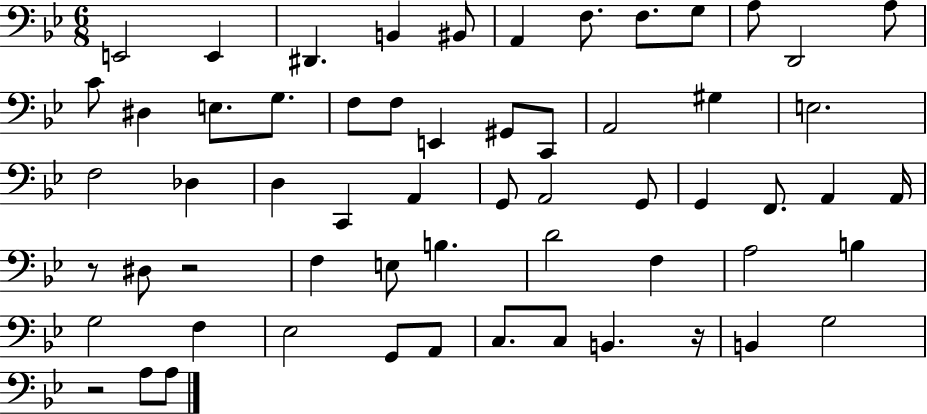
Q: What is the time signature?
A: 6/8